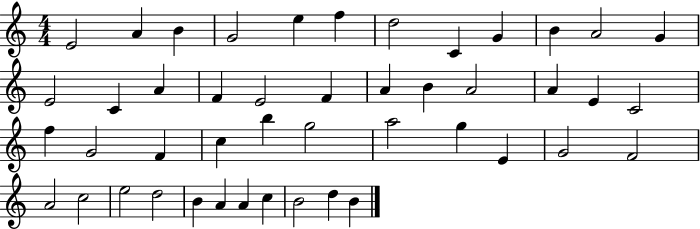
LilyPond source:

{
  \clef treble
  \numericTimeSignature
  \time 4/4
  \key c \major
  e'2 a'4 b'4 | g'2 e''4 f''4 | d''2 c'4 g'4 | b'4 a'2 g'4 | \break e'2 c'4 a'4 | f'4 e'2 f'4 | a'4 b'4 a'2 | a'4 e'4 c'2 | \break f''4 g'2 f'4 | c''4 b''4 g''2 | a''2 g''4 e'4 | g'2 f'2 | \break a'2 c''2 | e''2 d''2 | b'4 a'4 a'4 c''4 | b'2 d''4 b'4 | \break \bar "|."
}